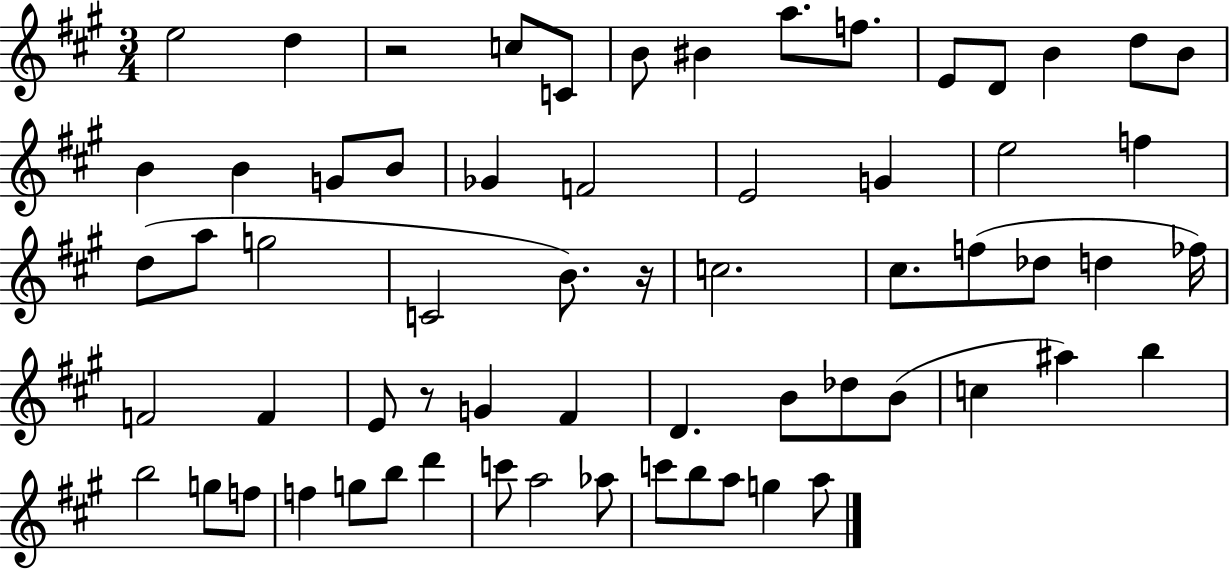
{
  \clef treble
  \numericTimeSignature
  \time 3/4
  \key a \major
  e''2 d''4 | r2 c''8 c'8 | b'8 bis'4 a''8. f''8. | e'8 d'8 b'4 d''8 b'8 | \break b'4 b'4 g'8 b'8 | ges'4 f'2 | e'2 g'4 | e''2 f''4 | \break d''8( a''8 g''2 | c'2 b'8.) r16 | c''2. | cis''8. f''8( des''8 d''4 fes''16) | \break f'2 f'4 | e'8 r8 g'4 fis'4 | d'4. b'8 des''8 b'8( | c''4 ais''4) b''4 | \break b''2 g''8 f''8 | f''4 g''8 b''8 d'''4 | c'''8 a''2 aes''8 | c'''8 b''8 a''8 g''4 a''8 | \break \bar "|."
}